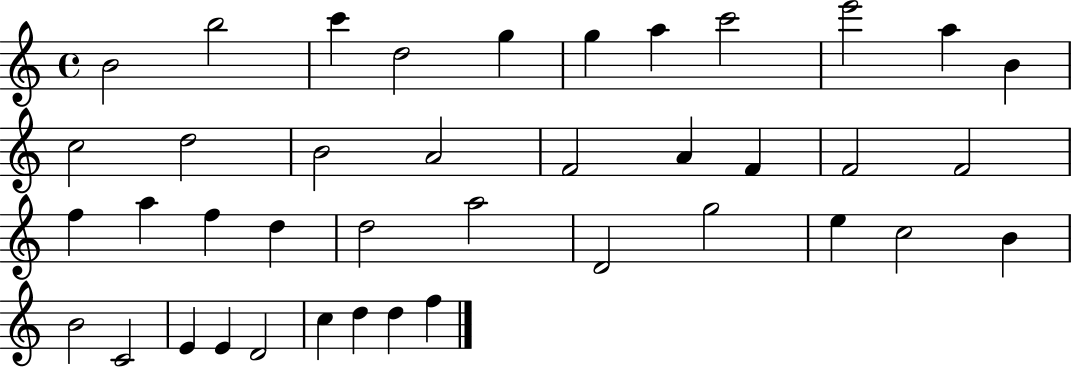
B4/h B5/h C6/q D5/h G5/q G5/q A5/q C6/h E6/h A5/q B4/q C5/h D5/h B4/h A4/h F4/h A4/q F4/q F4/h F4/h F5/q A5/q F5/q D5/q D5/h A5/h D4/h G5/h E5/q C5/h B4/q B4/h C4/h E4/q E4/q D4/h C5/q D5/q D5/q F5/q